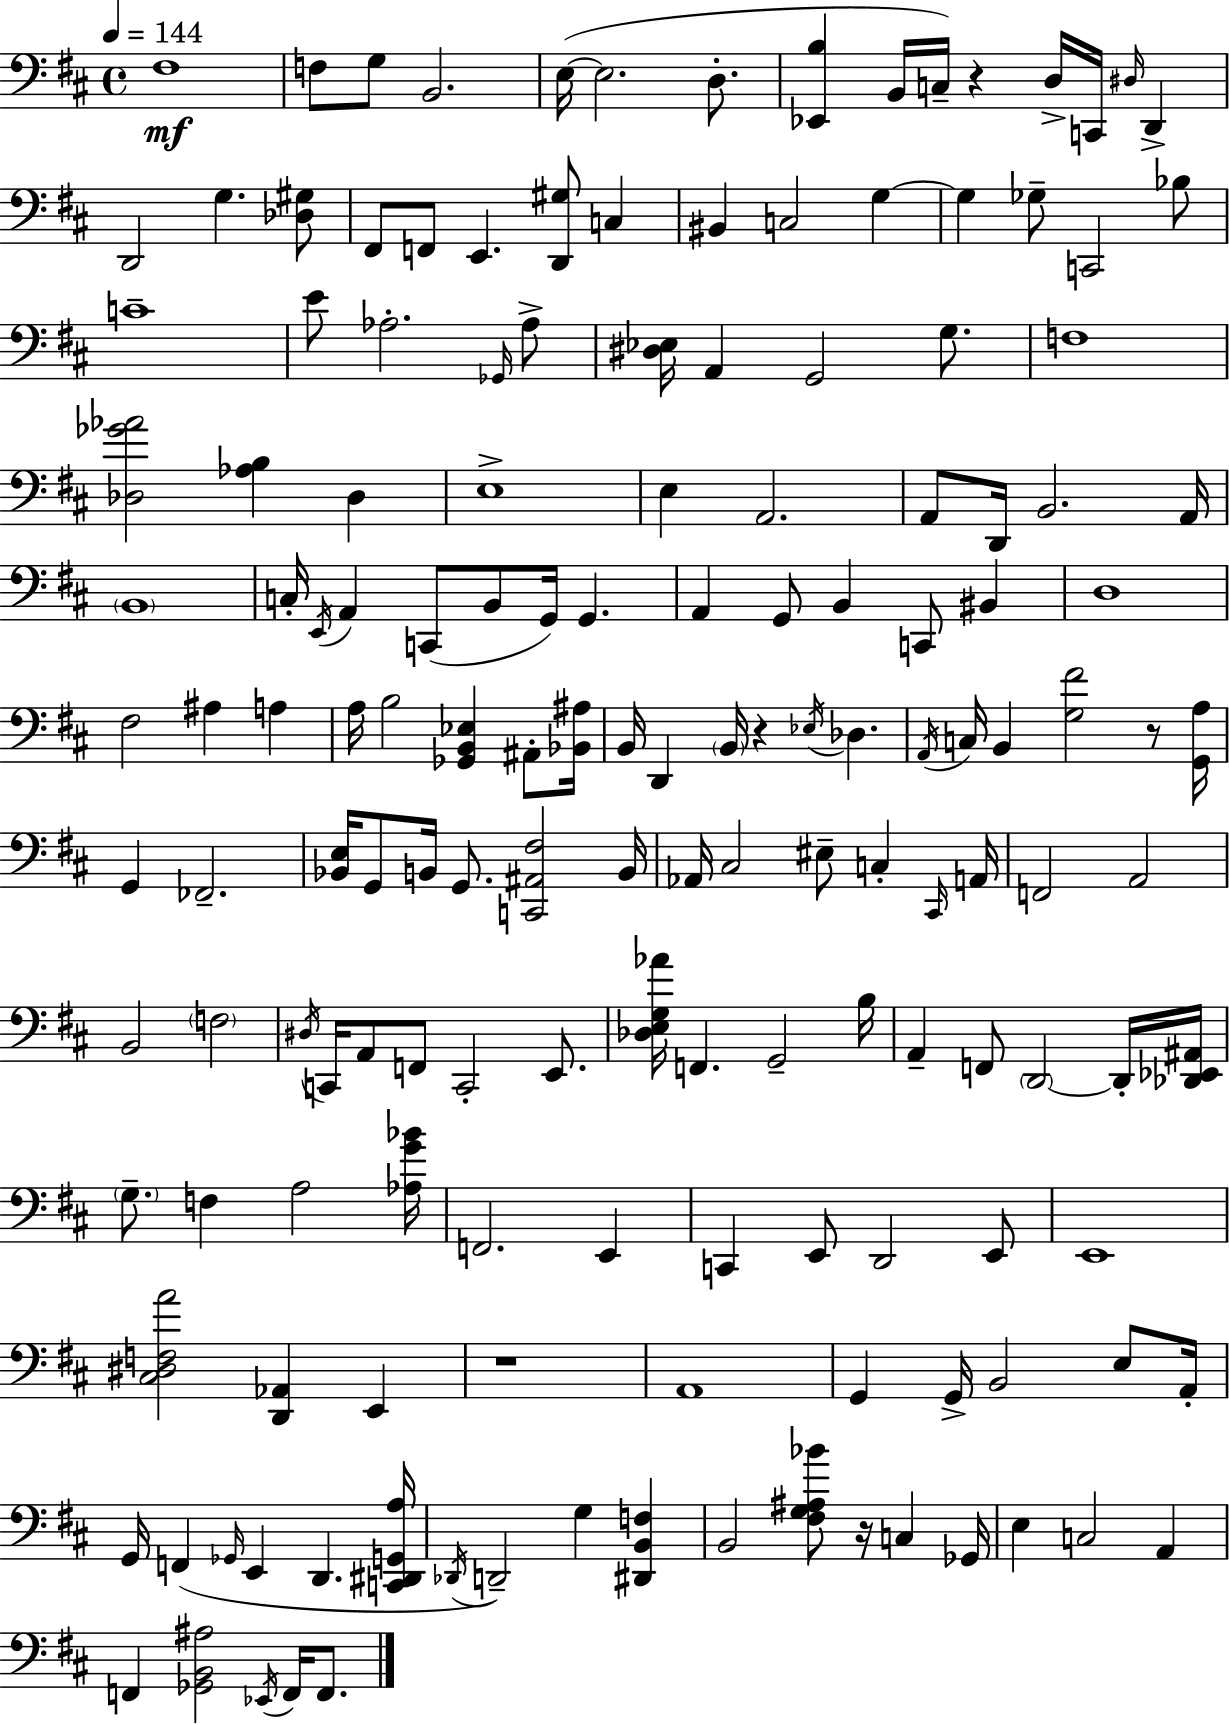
F#3/w F3/e G3/e B2/h. E3/s E3/h. D3/e. [Eb2,B3]/q B2/s C3/s R/q D3/s C2/s {D#3/s} D2/q D2/h G3/q. [Db3,G#3]/e F#2/e F2/e E2/q. [D2,G#3]/e C3/q B#2/q C3/h G3/q G3/q Gb3/e C2/h Bb3/e C4/w E4/e Ab3/h. {Gb2/s} Ab3/e [D#3,Eb3]/s A2/q G2/h G3/e. F3/w [Db3,Gb4,Ab4]/h [Ab3,B3]/q Db3/q E3/w E3/q A2/h. A2/e D2/s B2/h. A2/s B2/w C3/s {E2/s} A2/q C2/e B2/e G2/s G2/q. A2/q G2/e B2/q C2/e B#2/q D3/w F#3/h A#3/q A3/q A3/s B3/h [Gb2,B2,Eb3]/q A#2/e [Bb2,A#3]/s B2/s D2/q B2/s R/q {Eb3/s} Db3/q. {A2/s} C3/s B2/q [G3,F#4]/h R/e [G2,A3]/s G2/q Fb2/h. [Bb2,E3]/s G2/e B2/s G2/e. [C2,A#2,F#3]/h B2/s Ab2/s C#3/h E#3/e C3/q {C#2/s} A2/s F2/h A2/h B2/h F3/h {D#3/s} C2/s A2/e F2/e C2/h E2/e. [Db3,E3,G3,Ab4]/s F2/q. G2/h B3/s A2/q F2/e D2/h D2/s [Db2,Eb2,A#2]/s G3/e. F3/q A3/h [Ab3,G4,Bb4]/s F2/h. E2/q C2/q E2/e D2/h E2/e E2/w [C#3,D#3,F3,A4]/h [D2,Ab2]/q E2/q R/w A2/w G2/q G2/s B2/h E3/e A2/s G2/s F2/q {Gb2/s} E2/q D2/q. [C2,D#2,G2,A3]/s {Db2/s} D2/h G3/q [D#2,B2,F3]/q B2/h [F#3,G3,A#3,Bb4]/e R/s C3/q Gb2/s E3/q C3/h A2/q F2/q [Gb2,B2,A#3]/h {Eb2/s} F2/s F2/e.